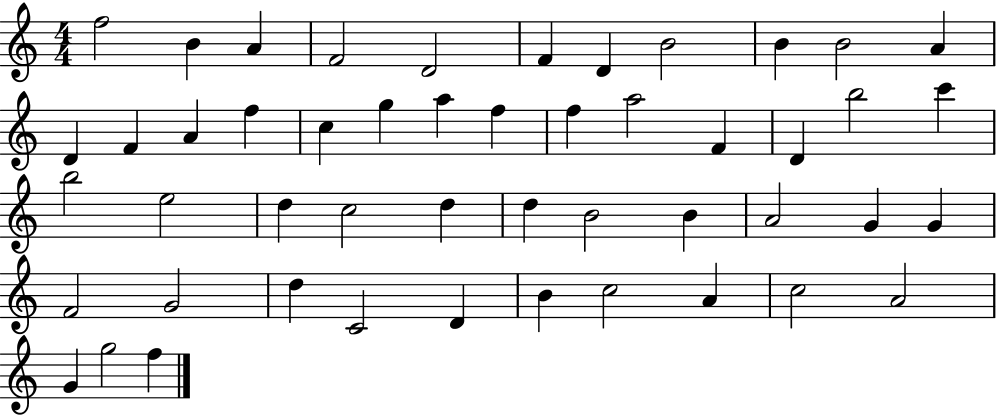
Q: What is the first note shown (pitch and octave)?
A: F5